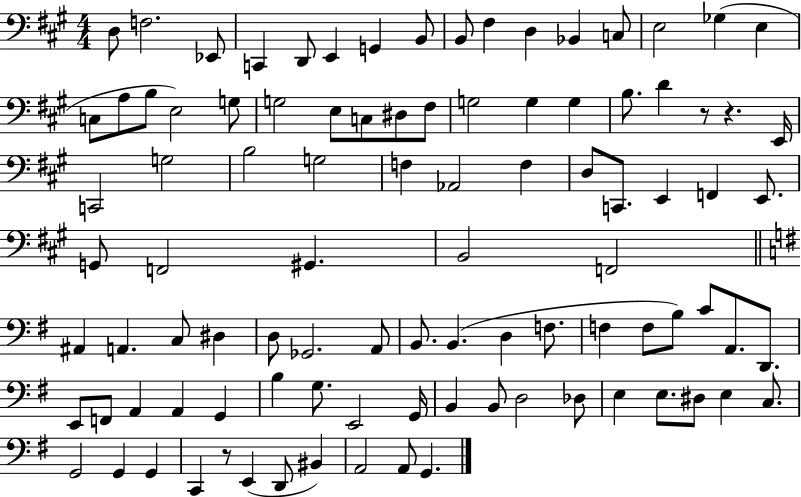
D3/e F3/h. Eb2/e C2/q D2/e E2/q G2/q B2/e B2/e F#3/q D3/q Bb2/q C3/e E3/h Gb3/q E3/q C3/e A3/e B3/e E3/h G3/e G3/h E3/e C3/e D#3/e F#3/e G3/h G3/q G3/q B3/e. D4/q R/e R/q. E2/s C2/h G3/h B3/h G3/h F3/q Ab2/h F3/q D3/e C2/e. E2/q F2/q E2/e. G2/e F2/h G#2/q. B2/h F2/h A#2/q A2/q. C3/e D#3/q D3/e Gb2/h. A2/e B2/e. B2/q. D3/q F3/e. F3/q F3/e B3/e C4/e A2/e. D2/e. E2/e F2/e A2/q A2/q G2/q B3/q G3/e. E2/h G2/s B2/q B2/e D3/h Db3/e E3/q E3/e. D#3/e E3/q C3/e. G2/h G2/q G2/q C2/q R/e E2/q D2/e B#2/q A2/h A2/e G2/q.